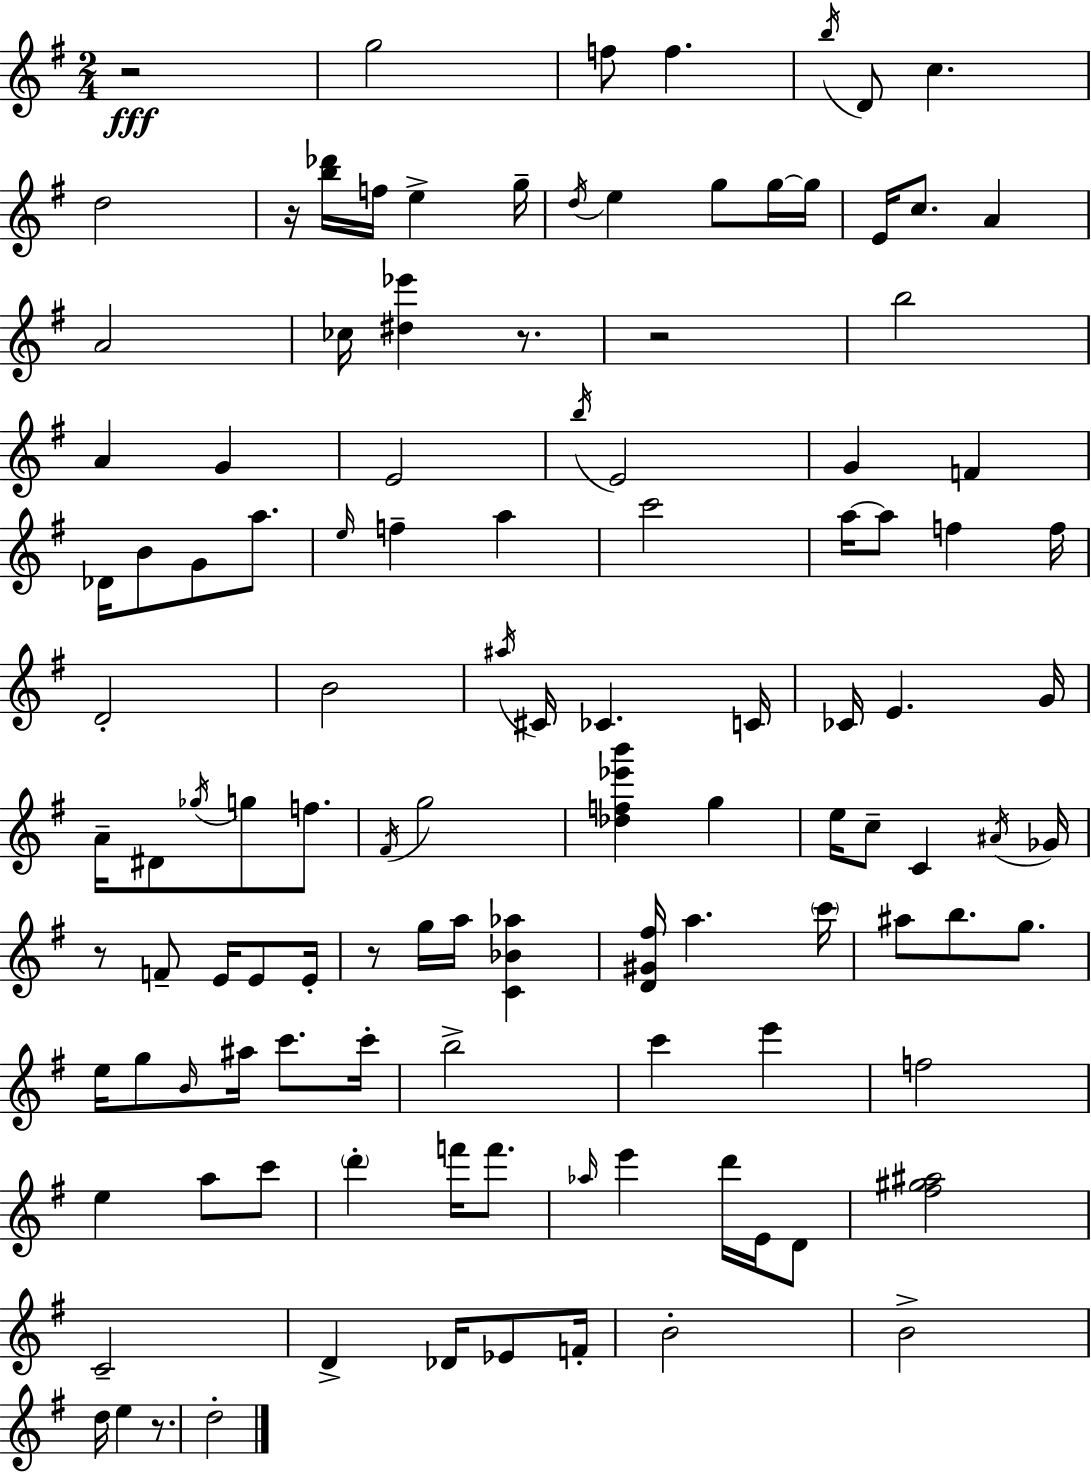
{
  \clef treble
  \numericTimeSignature
  \time 2/4
  \key e \minor
  r2\fff | g''2 | f''8 f''4. | \acciaccatura { b''16 } d'8 c''4. | \break d''2 | r16 <b'' des'''>16 f''16 e''4-> g''16-- | \acciaccatura { d''16 } e''4 g''8 g''16~ g''16 | e'16 c''8. a'4 | \break a'2 | ces''16 <dis'' ees'''>4 r8. | r2 | b''2 | \break a'4 g'4 | e'2 | \acciaccatura { b''16 } e'2 | g'4 f'4 | \break des'16 b'8 g'8 a''8. | \grace { e''16 } f''4-- a''4 | c'''2 | a''16~ a''8 f''4 f''16 | \break d'2-. | b'2 | \acciaccatura { ais''16 } cis'16 ces'4. c'16 | ces'16 e'4. g'16 | \break a'16-- dis'8 \acciaccatura { ges''16 } g''8 f''8. | \acciaccatura { fis'16 } g''2 | <des'' f'' ees''' b'''>4 g''4 | e''16 c''8-- c'4 \acciaccatura { ais'16 } ges'16 | \break r8 f'8-- e'16 e'8 e'16-. | r8 g''16 a''16 <c' bes' aes''>4 | <d' gis' fis''>16 a''4. \parenthesize c'''16 | ais''8 b''8. g''8. | \break e''16 g''8 \grace { b'16 } ais''16 c'''8. c'''16-. | b''2-> | c'''4 e'''4 | f''2 | \break e''4 a''8 c'''8 | \parenthesize d'''4-. f'''16 f'''8. | \grace { aes''16 } e'''4 d'''16 e'16 d'8 | <fis'' gis'' ais''>2 | \break c'2-- | d'4-> des'16 ees'8 f'16-. | b'2-. | b'2-> | \break d''16 e''4 r8. | d''2-. | \bar "|."
}